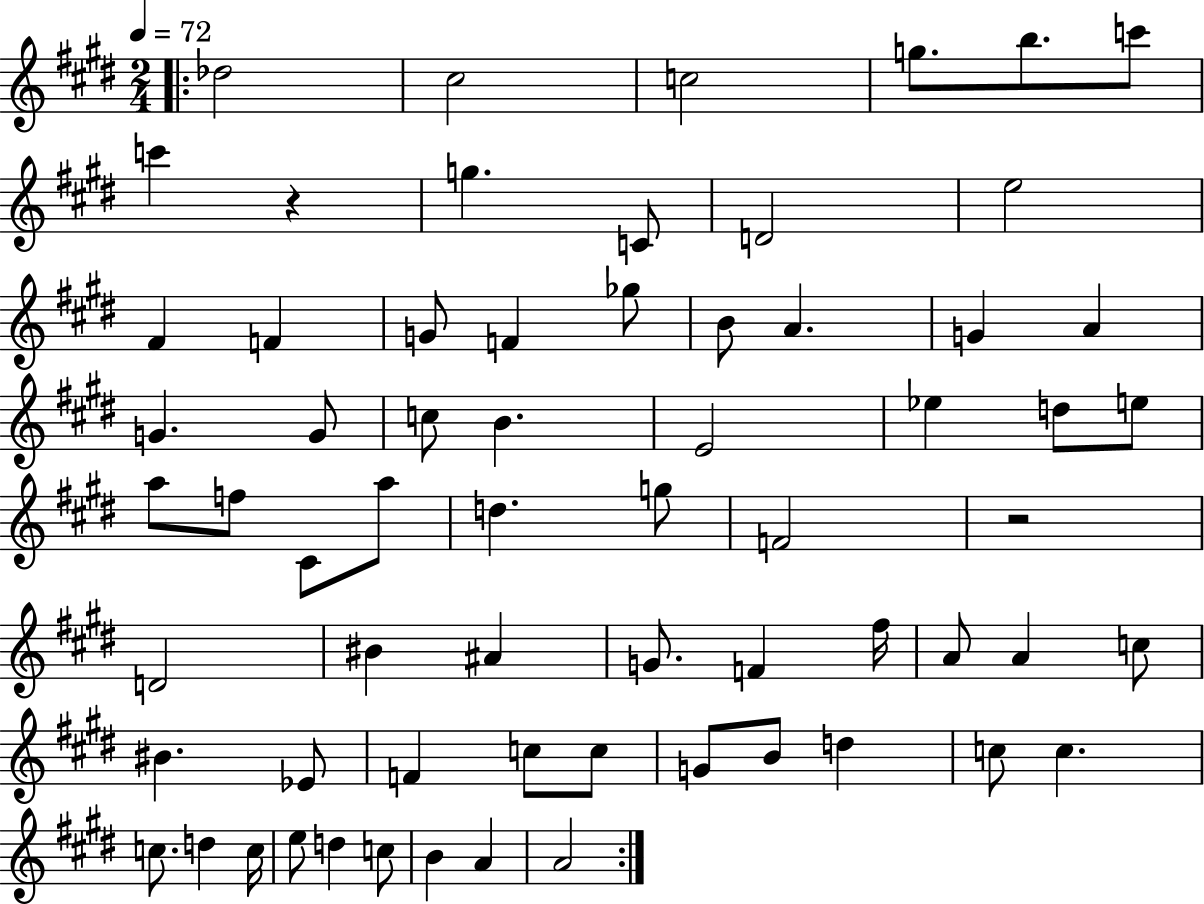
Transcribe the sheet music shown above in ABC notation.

X:1
T:
M:2/4
L:1/8
Q:1/4=72
K:E
|: _d4 | c4 | =c4 | =g3/2 b3/2 =c' |
=c'2 z2 | =g3 =C | =D4 | e4 |
F2 =F2 | =G =F2 _g | B A3 | =G2 A2 |
=G3 =G | =c B3 | E4 | _e2 =d =e |
a =f C a | =d3 =g | =F4 | z4 |
=D4 | ^B2 ^A2 | =G3/2 =F2 ^f/2 | A A2 =c |
^B3 _E | =F2 =c =c | =G B =d2 | =c =c3 |
=c3/2 =d2 =c/2 | e =d2 =c | B2 A2 | A4 :|